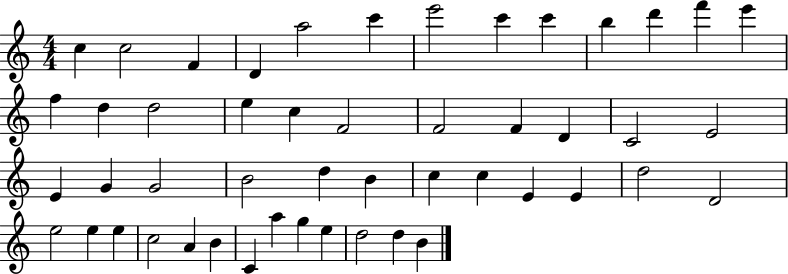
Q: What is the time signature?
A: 4/4